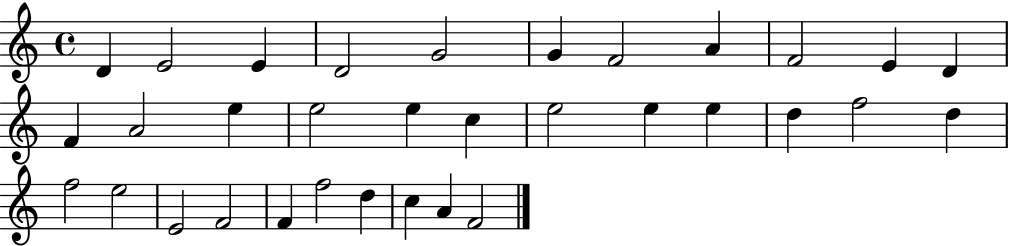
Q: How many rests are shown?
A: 0